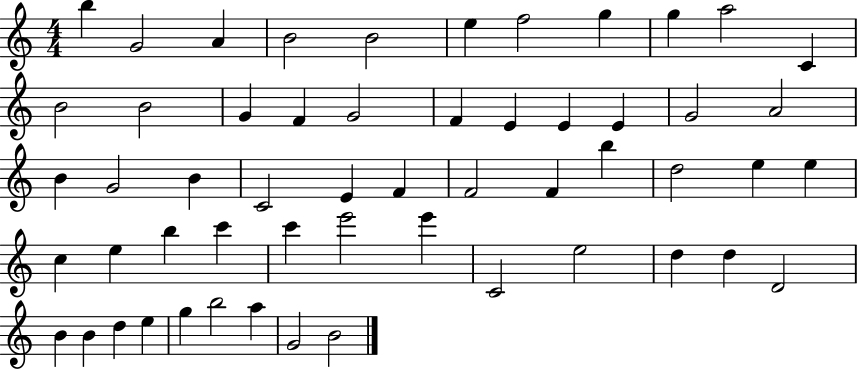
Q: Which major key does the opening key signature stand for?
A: C major